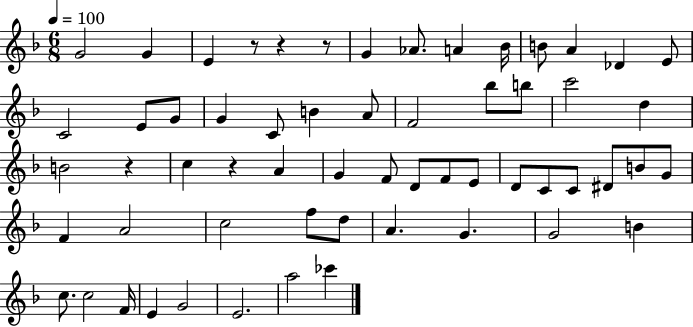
G4/h G4/q E4/q R/e R/q R/e G4/q Ab4/e. A4/q Bb4/s B4/e A4/q Db4/q E4/e C4/h E4/e G4/e G4/q C4/e B4/q A4/e F4/h Bb5/e B5/e C6/h D5/q B4/h R/q C5/q R/q A4/q G4/q F4/e D4/e F4/e E4/e D4/e C4/e C4/e D#4/e B4/e G4/e F4/q A4/h C5/h F5/e D5/e A4/q. G4/q. G4/h B4/q C5/e. C5/h F4/s E4/q G4/h E4/h. A5/h Cb6/q